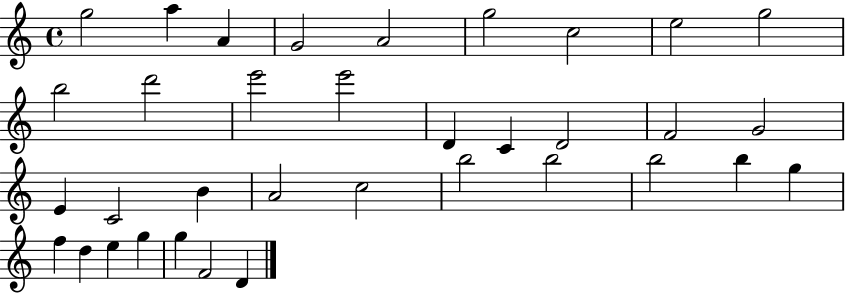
{
  \clef treble
  \time 4/4
  \defaultTimeSignature
  \key c \major
  g''2 a''4 a'4 | g'2 a'2 | g''2 c''2 | e''2 g''2 | \break b''2 d'''2 | e'''2 e'''2 | d'4 c'4 d'2 | f'2 g'2 | \break e'4 c'2 b'4 | a'2 c''2 | b''2 b''2 | b''2 b''4 g''4 | \break f''4 d''4 e''4 g''4 | g''4 f'2 d'4 | \bar "|."
}